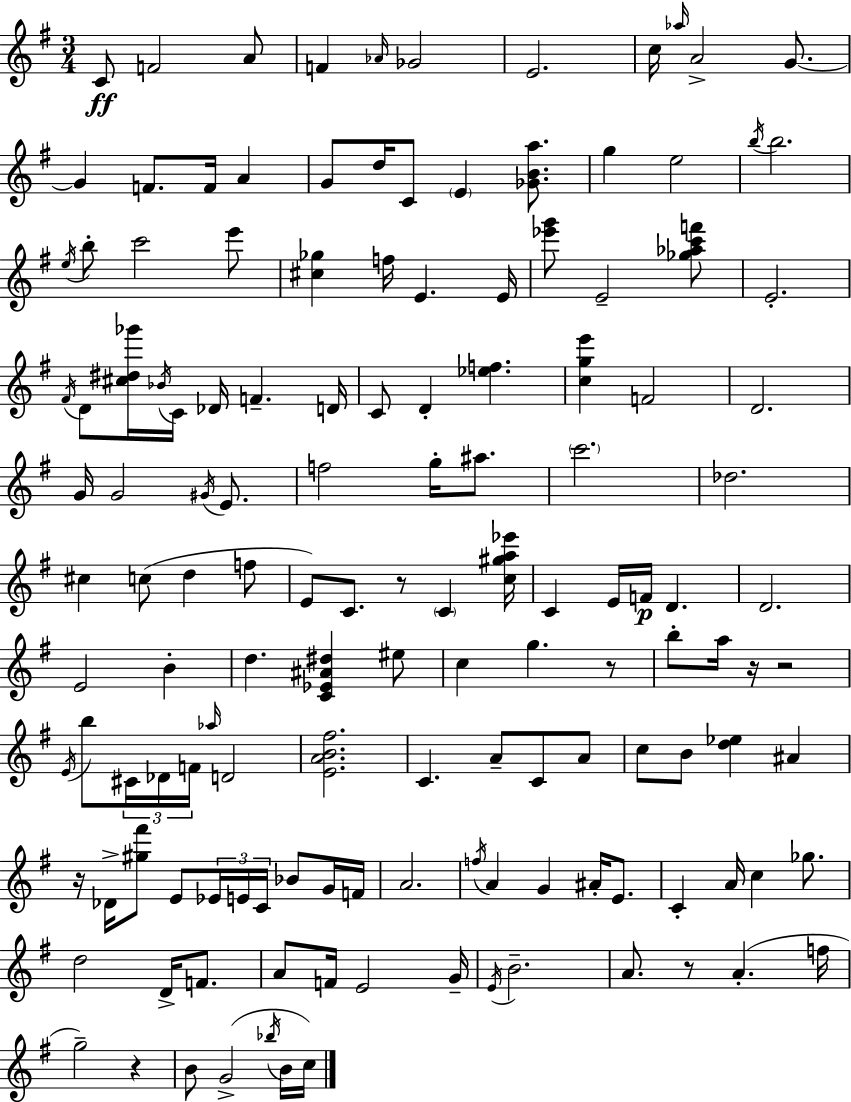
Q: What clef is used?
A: treble